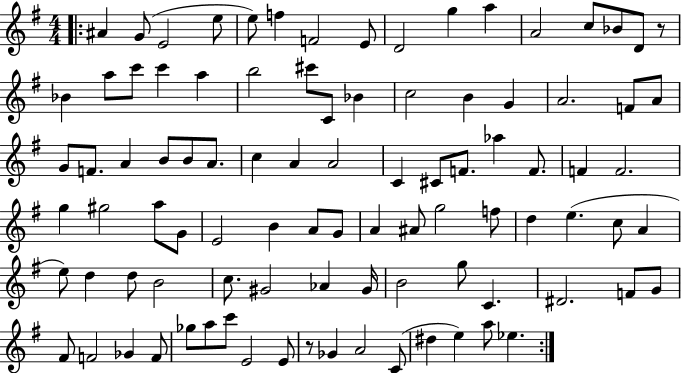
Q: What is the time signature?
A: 4/4